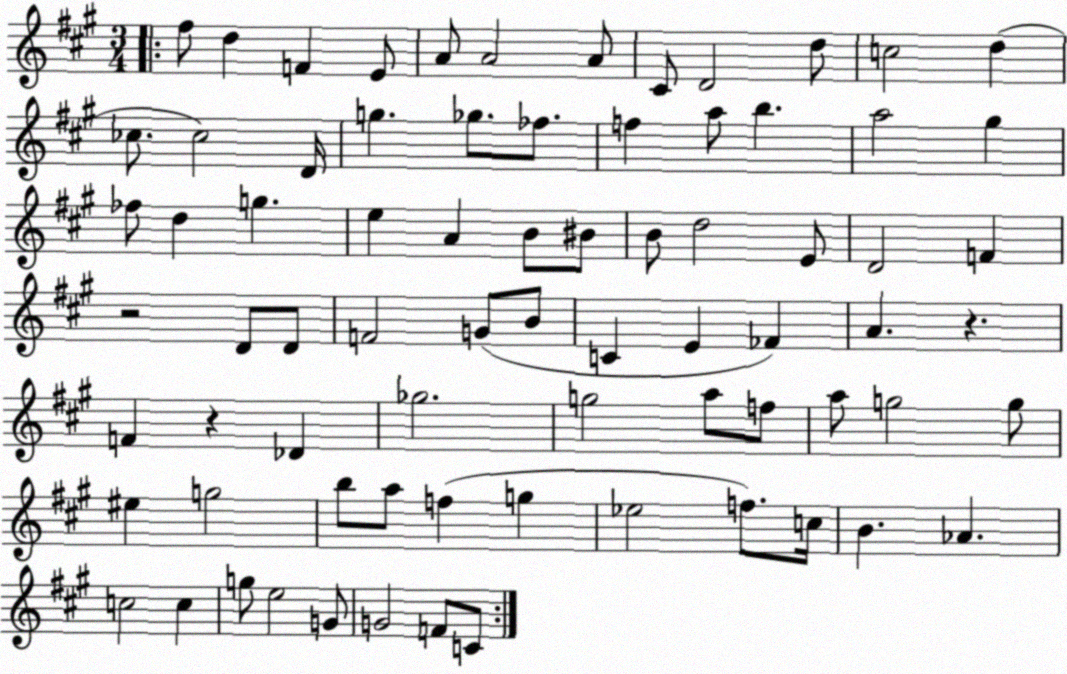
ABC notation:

X:1
T:
M:3/4
L:1/8
K:A
|: f d2 =F2 E | A A4 A | C D4 d | =c4 (d2 |
_c3/2 _c4) D/2 | =g3 _g3/2 _f3/2 | =f2 a b3 | a4 g2 |
_f d2 =g3 | e2 A2 B ^B | B d4 E | D4 =F2 |
z4 D D | =F4 (=G B | =C2 E2 _F2) | A3 z3 |
=F2 z2 _D2 | _g6 | =g4 a =f | a =g4 =g |
^e2 =g4 | b a (=f2 =g2 | _e4 =f3/2) =c/2 | B3 _A3 |
=c4 =c2 | =g e4 =G | =G4 =F =C :|